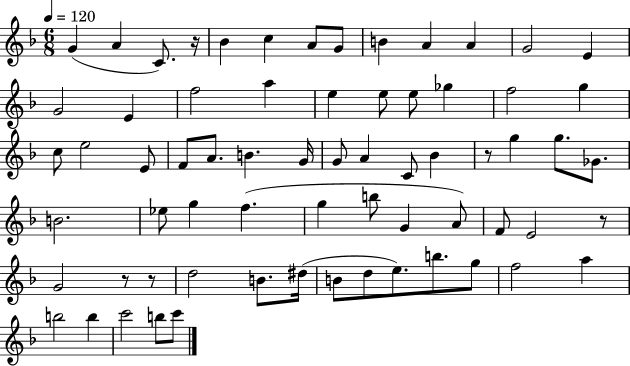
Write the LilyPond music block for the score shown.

{
  \clef treble
  \numericTimeSignature
  \time 6/8
  \key f \major
  \tempo 4 = 120
  g'4( a'4 c'8.) r16 | bes'4 c''4 a'8 g'8 | b'4 a'4 a'4 | g'2 e'4 | \break g'2 e'4 | f''2 a''4 | e''4 e''8 e''8 ges''4 | f''2 g''4 | \break c''8 e''2 e'8 | f'8 a'8. b'4. g'16 | g'8 a'4 c'8 bes'4 | r8 g''4 g''8. ges'8. | \break b'2. | ees''8 g''4 f''4.( | g''4 b''8 g'4 a'8) | f'8 e'2 r8 | \break g'2 r8 r8 | d''2 b'8. dis''16( | b'8 d''8 e''8.) b''8. g''8 | f''2 a''4 | \break b''2 b''4 | c'''2 b''8 c'''8 | \bar "|."
}